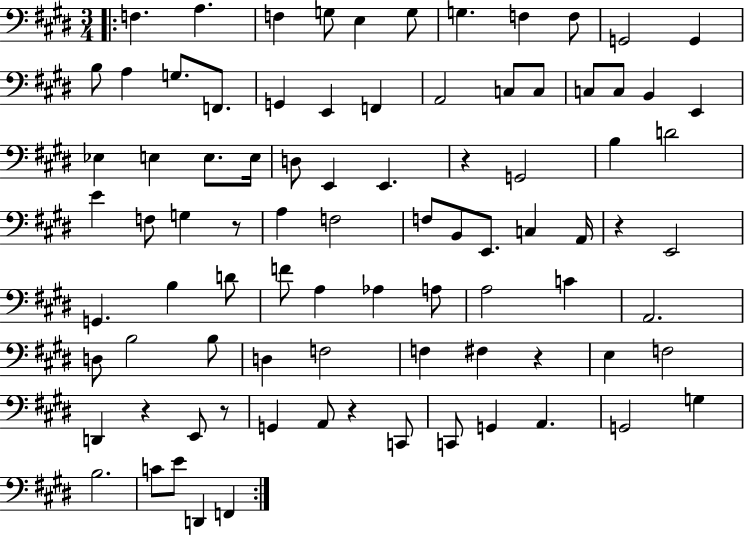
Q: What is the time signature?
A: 3/4